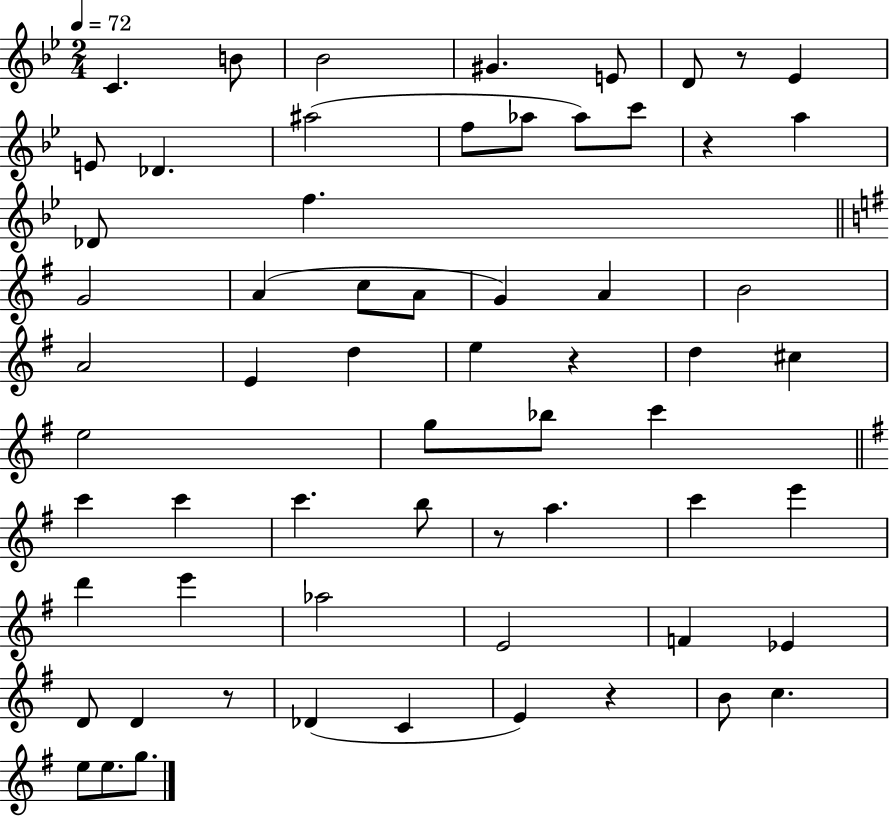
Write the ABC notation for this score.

X:1
T:
M:2/4
L:1/8
Q:1/4=72
K:Bb
C3 =B | B4 | ^G3 =E | D z E2 |
=E _D3 | (^a4 | f _a _a) c' | z2 a2 |
_D f3 ||
K:Em
G4 | (A2 c A | G2) A2 | B4 |
A4 | E2 d2 | e2 z2 | d2 ^c2 |
e4 | g _b c'2 ||
K:Em
c'2 c'2 | c'3 b | z a3 | c'2 e'2 |
d'2 e'2 | _a4 | E4 | =F2 _E2 |
D D2 z | (_D2 C2 | E2) z2 | B c3 |
e e3/2 g3/2 |]